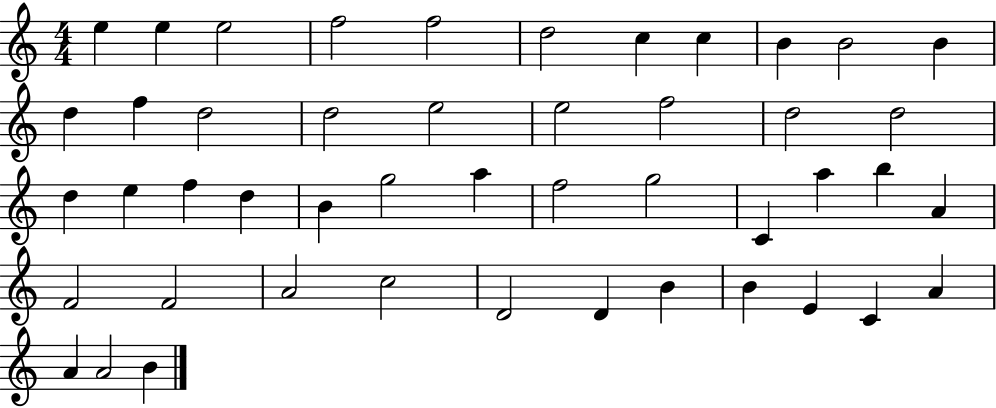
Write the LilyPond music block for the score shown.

{
  \clef treble
  \numericTimeSignature
  \time 4/4
  \key c \major
  e''4 e''4 e''2 | f''2 f''2 | d''2 c''4 c''4 | b'4 b'2 b'4 | \break d''4 f''4 d''2 | d''2 e''2 | e''2 f''2 | d''2 d''2 | \break d''4 e''4 f''4 d''4 | b'4 g''2 a''4 | f''2 g''2 | c'4 a''4 b''4 a'4 | \break f'2 f'2 | a'2 c''2 | d'2 d'4 b'4 | b'4 e'4 c'4 a'4 | \break a'4 a'2 b'4 | \bar "|."
}